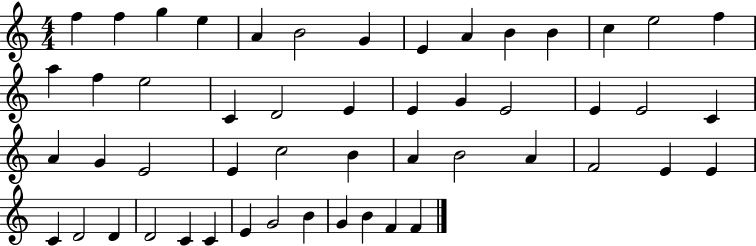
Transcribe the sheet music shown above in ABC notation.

X:1
T:
M:4/4
L:1/8
K:C
f2 f2 g2 e2 | A2 B4 G2 | E2 A2 B2 B2 | c2 e4 f2 |
a2 f2 e4 | C2 D4 E2 | E2 G2 E4 | E2 E4 C2 |
A2 G2 E4 | E2 c4 B2 | A2 B4 A2 | F4 E2 E2 |
C2 D4 D2 | D4 C2 C2 | E2 G4 B2 | G2 B2 F2 F2 |]